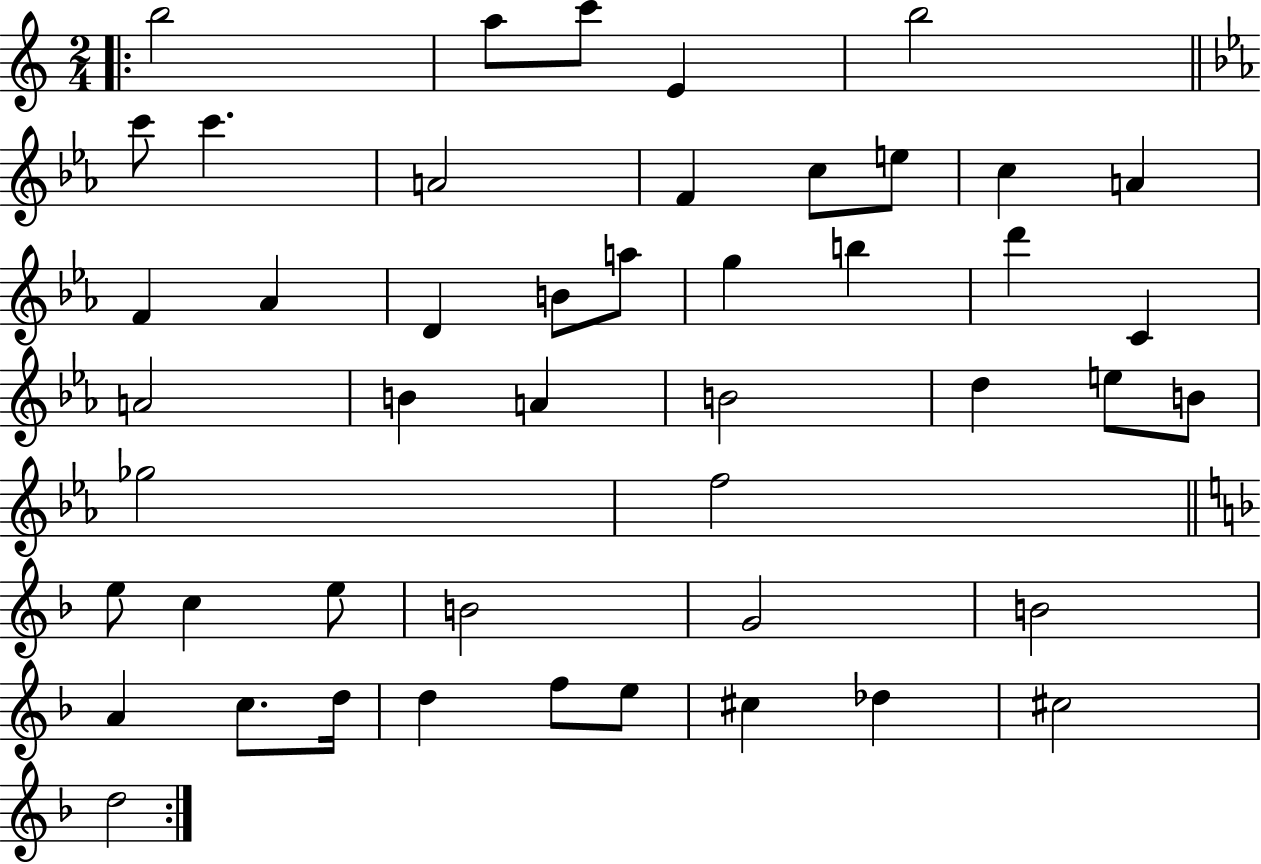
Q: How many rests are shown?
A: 0